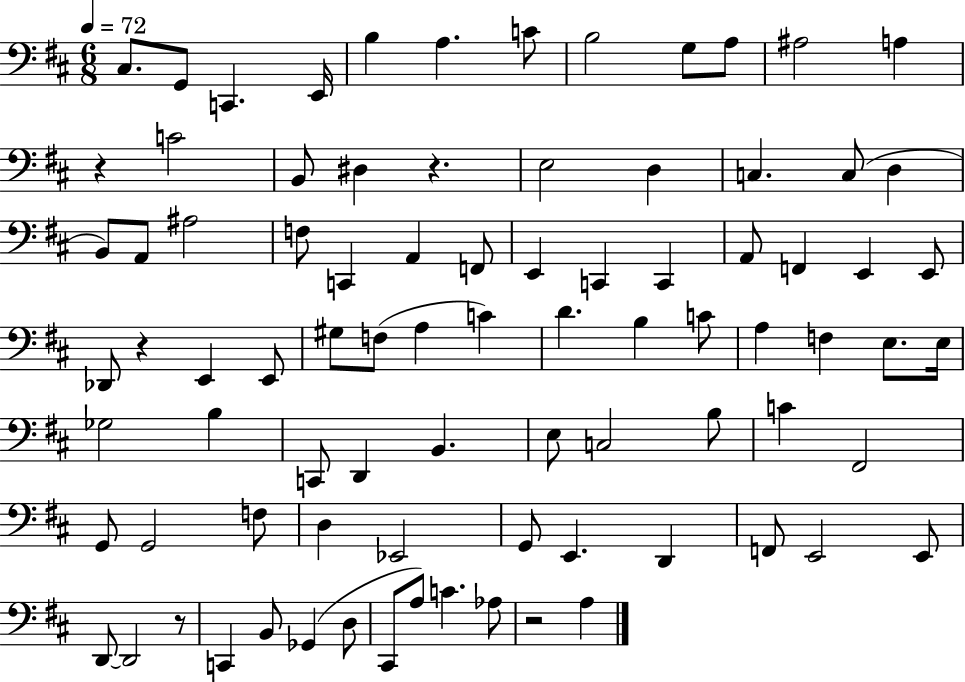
X:1
T:
M:6/8
L:1/8
Q:1/4=72
K:D clef=bass
C,3/2 G,, =C,,3 E,,/2 | B,2 A,3 =C | B,4 G, A, | ^A,4 =A,2 |
z2 =C4 | B,, ^D,2 z3 | E,4 D,2 | =C,3 (=C, D,2 |
B,,) A,, ^A,4 | =F, =C,,2 A,,2 =F,, | E,,2 =C,,2 =C,,2 | A,, =F,,2 E,,2 E,, |
_D,, z2 E,,2 E,, | ^G, (=F, A,2 =C2) | D3 B,2 =C | A,2 =F,2 E,3/2 E,/2 |
_G,4 B,2 | =C,, D,,2 B,,3 | E, =C,4 B, | =C2 F,,4 |
G,, G,,4 =F, | D,2 _E,,4 | G,, E,,3 D,,2 | =F,, E,,4 E,, |
D,,- D,,4 z | =C,,2 B,, (_G,,2 D, | C,, A,) =C3 _A, | z4 A,2 |]